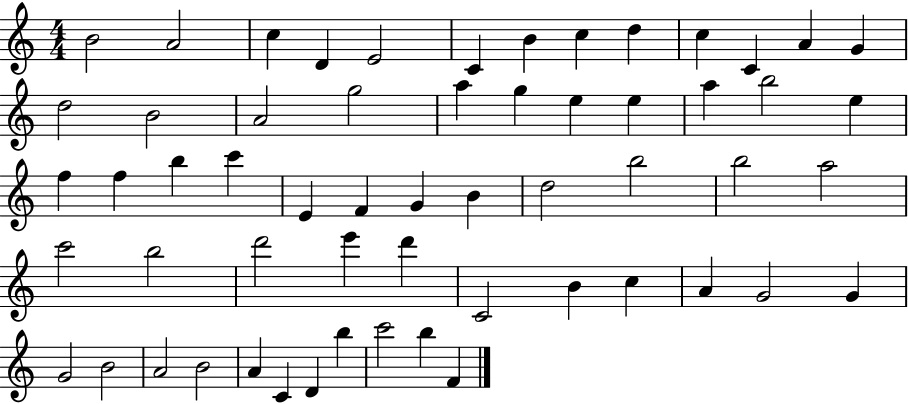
{
  \clef treble
  \numericTimeSignature
  \time 4/4
  \key c \major
  b'2 a'2 | c''4 d'4 e'2 | c'4 b'4 c''4 d''4 | c''4 c'4 a'4 g'4 | \break d''2 b'2 | a'2 g''2 | a''4 g''4 e''4 e''4 | a''4 b''2 e''4 | \break f''4 f''4 b''4 c'''4 | e'4 f'4 g'4 b'4 | d''2 b''2 | b''2 a''2 | \break c'''2 b''2 | d'''2 e'''4 d'''4 | c'2 b'4 c''4 | a'4 g'2 g'4 | \break g'2 b'2 | a'2 b'2 | a'4 c'4 d'4 b''4 | c'''2 b''4 f'4 | \break \bar "|."
}